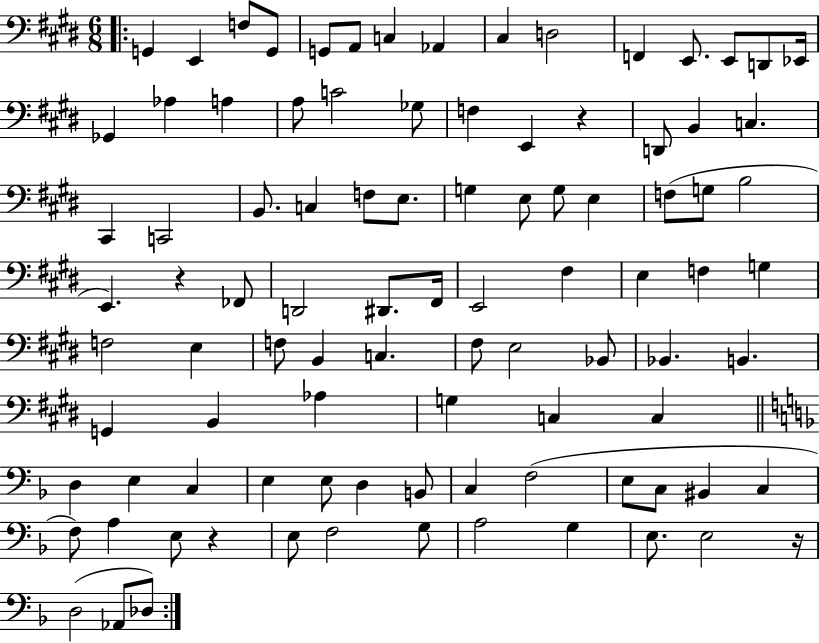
{
  \clef bass
  \numericTimeSignature
  \time 6/8
  \key e \major
  \repeat volta 2 { \bar ".|:" g,4 e,4 f8 g,8 | g,8 a,8 c4 aes,4 | cis4 d2 | f,4 e,8. e,8 d,8 ees,16 | \break ges,4 aes4 a4 | a8 c'2 ges8 | f4 e,4 r4 | d,8 b,4 c4. | \break cis,4 c,2 | b,8. c4 f8 e8. | g4 e8 g8 e4 | f8( g8 b2 | \break e,4.) r4 fes,8 | d,2 dis,8. fis,16 | e,2 fis4 | e4 f4 g4 | \break f2 e4 | f8 b,4 c4. | fis8 e2 bes,8 | bes,4. b,4. | \break g,4 b,4 aes4 | g4 c4 c4 | \bar "||" \break \key d \minor d4 e4 c4 | e4 e8 d4 b,8 | c4 f2( | e8 c8 bis,4 c4 | \break f8) a4 e8 r4 | e8 f2 g8 | a2 g4 | e8. e2 r16 | \break d2( aes,8 des8) | }
}